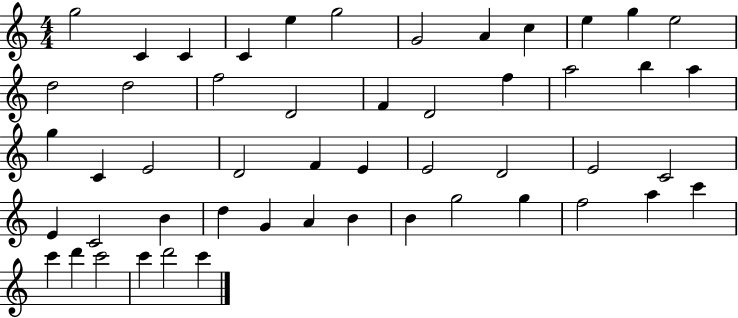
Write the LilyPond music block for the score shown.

{
  \clef treble
  \numericTimeSignature
  \time 4/4
  \key c \major
  g''2 c'4 c'4 | c'4 e''4 g''2 | g'2 a'4 c''4 | e''4 g''4 e''2 | \break d''2 d''2 | f''2 d'2 | f'4 d'2 f''4 | a''2 b''4 a''4 | \break g''4 c'4 e'2 | d'2 f'4 e'4 | e'2 d'2 | e'2 c'2 | \break e'4 c'2 b'4 | d''4 g'4 a'4 b'4 | b'4 g''2 g''4 | f''2 a''4 c'''4 | \break c'''4 d'''4 c'''2 | c'''4 d'''2 c'''4 | \bar "|."
}